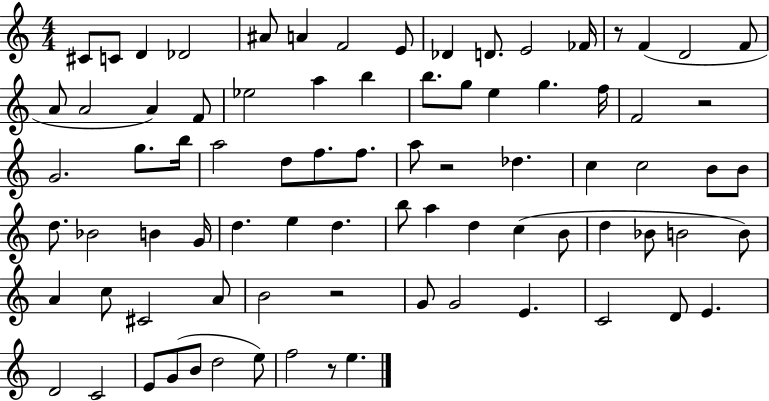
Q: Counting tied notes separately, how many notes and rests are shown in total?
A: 82